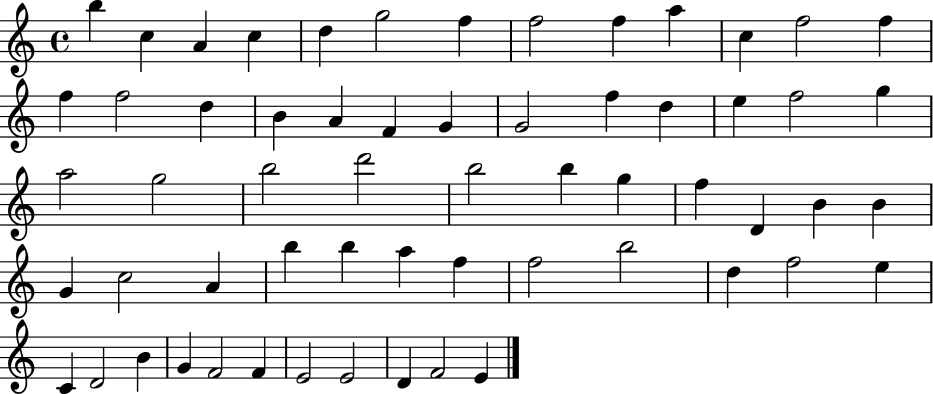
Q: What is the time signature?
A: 4/4